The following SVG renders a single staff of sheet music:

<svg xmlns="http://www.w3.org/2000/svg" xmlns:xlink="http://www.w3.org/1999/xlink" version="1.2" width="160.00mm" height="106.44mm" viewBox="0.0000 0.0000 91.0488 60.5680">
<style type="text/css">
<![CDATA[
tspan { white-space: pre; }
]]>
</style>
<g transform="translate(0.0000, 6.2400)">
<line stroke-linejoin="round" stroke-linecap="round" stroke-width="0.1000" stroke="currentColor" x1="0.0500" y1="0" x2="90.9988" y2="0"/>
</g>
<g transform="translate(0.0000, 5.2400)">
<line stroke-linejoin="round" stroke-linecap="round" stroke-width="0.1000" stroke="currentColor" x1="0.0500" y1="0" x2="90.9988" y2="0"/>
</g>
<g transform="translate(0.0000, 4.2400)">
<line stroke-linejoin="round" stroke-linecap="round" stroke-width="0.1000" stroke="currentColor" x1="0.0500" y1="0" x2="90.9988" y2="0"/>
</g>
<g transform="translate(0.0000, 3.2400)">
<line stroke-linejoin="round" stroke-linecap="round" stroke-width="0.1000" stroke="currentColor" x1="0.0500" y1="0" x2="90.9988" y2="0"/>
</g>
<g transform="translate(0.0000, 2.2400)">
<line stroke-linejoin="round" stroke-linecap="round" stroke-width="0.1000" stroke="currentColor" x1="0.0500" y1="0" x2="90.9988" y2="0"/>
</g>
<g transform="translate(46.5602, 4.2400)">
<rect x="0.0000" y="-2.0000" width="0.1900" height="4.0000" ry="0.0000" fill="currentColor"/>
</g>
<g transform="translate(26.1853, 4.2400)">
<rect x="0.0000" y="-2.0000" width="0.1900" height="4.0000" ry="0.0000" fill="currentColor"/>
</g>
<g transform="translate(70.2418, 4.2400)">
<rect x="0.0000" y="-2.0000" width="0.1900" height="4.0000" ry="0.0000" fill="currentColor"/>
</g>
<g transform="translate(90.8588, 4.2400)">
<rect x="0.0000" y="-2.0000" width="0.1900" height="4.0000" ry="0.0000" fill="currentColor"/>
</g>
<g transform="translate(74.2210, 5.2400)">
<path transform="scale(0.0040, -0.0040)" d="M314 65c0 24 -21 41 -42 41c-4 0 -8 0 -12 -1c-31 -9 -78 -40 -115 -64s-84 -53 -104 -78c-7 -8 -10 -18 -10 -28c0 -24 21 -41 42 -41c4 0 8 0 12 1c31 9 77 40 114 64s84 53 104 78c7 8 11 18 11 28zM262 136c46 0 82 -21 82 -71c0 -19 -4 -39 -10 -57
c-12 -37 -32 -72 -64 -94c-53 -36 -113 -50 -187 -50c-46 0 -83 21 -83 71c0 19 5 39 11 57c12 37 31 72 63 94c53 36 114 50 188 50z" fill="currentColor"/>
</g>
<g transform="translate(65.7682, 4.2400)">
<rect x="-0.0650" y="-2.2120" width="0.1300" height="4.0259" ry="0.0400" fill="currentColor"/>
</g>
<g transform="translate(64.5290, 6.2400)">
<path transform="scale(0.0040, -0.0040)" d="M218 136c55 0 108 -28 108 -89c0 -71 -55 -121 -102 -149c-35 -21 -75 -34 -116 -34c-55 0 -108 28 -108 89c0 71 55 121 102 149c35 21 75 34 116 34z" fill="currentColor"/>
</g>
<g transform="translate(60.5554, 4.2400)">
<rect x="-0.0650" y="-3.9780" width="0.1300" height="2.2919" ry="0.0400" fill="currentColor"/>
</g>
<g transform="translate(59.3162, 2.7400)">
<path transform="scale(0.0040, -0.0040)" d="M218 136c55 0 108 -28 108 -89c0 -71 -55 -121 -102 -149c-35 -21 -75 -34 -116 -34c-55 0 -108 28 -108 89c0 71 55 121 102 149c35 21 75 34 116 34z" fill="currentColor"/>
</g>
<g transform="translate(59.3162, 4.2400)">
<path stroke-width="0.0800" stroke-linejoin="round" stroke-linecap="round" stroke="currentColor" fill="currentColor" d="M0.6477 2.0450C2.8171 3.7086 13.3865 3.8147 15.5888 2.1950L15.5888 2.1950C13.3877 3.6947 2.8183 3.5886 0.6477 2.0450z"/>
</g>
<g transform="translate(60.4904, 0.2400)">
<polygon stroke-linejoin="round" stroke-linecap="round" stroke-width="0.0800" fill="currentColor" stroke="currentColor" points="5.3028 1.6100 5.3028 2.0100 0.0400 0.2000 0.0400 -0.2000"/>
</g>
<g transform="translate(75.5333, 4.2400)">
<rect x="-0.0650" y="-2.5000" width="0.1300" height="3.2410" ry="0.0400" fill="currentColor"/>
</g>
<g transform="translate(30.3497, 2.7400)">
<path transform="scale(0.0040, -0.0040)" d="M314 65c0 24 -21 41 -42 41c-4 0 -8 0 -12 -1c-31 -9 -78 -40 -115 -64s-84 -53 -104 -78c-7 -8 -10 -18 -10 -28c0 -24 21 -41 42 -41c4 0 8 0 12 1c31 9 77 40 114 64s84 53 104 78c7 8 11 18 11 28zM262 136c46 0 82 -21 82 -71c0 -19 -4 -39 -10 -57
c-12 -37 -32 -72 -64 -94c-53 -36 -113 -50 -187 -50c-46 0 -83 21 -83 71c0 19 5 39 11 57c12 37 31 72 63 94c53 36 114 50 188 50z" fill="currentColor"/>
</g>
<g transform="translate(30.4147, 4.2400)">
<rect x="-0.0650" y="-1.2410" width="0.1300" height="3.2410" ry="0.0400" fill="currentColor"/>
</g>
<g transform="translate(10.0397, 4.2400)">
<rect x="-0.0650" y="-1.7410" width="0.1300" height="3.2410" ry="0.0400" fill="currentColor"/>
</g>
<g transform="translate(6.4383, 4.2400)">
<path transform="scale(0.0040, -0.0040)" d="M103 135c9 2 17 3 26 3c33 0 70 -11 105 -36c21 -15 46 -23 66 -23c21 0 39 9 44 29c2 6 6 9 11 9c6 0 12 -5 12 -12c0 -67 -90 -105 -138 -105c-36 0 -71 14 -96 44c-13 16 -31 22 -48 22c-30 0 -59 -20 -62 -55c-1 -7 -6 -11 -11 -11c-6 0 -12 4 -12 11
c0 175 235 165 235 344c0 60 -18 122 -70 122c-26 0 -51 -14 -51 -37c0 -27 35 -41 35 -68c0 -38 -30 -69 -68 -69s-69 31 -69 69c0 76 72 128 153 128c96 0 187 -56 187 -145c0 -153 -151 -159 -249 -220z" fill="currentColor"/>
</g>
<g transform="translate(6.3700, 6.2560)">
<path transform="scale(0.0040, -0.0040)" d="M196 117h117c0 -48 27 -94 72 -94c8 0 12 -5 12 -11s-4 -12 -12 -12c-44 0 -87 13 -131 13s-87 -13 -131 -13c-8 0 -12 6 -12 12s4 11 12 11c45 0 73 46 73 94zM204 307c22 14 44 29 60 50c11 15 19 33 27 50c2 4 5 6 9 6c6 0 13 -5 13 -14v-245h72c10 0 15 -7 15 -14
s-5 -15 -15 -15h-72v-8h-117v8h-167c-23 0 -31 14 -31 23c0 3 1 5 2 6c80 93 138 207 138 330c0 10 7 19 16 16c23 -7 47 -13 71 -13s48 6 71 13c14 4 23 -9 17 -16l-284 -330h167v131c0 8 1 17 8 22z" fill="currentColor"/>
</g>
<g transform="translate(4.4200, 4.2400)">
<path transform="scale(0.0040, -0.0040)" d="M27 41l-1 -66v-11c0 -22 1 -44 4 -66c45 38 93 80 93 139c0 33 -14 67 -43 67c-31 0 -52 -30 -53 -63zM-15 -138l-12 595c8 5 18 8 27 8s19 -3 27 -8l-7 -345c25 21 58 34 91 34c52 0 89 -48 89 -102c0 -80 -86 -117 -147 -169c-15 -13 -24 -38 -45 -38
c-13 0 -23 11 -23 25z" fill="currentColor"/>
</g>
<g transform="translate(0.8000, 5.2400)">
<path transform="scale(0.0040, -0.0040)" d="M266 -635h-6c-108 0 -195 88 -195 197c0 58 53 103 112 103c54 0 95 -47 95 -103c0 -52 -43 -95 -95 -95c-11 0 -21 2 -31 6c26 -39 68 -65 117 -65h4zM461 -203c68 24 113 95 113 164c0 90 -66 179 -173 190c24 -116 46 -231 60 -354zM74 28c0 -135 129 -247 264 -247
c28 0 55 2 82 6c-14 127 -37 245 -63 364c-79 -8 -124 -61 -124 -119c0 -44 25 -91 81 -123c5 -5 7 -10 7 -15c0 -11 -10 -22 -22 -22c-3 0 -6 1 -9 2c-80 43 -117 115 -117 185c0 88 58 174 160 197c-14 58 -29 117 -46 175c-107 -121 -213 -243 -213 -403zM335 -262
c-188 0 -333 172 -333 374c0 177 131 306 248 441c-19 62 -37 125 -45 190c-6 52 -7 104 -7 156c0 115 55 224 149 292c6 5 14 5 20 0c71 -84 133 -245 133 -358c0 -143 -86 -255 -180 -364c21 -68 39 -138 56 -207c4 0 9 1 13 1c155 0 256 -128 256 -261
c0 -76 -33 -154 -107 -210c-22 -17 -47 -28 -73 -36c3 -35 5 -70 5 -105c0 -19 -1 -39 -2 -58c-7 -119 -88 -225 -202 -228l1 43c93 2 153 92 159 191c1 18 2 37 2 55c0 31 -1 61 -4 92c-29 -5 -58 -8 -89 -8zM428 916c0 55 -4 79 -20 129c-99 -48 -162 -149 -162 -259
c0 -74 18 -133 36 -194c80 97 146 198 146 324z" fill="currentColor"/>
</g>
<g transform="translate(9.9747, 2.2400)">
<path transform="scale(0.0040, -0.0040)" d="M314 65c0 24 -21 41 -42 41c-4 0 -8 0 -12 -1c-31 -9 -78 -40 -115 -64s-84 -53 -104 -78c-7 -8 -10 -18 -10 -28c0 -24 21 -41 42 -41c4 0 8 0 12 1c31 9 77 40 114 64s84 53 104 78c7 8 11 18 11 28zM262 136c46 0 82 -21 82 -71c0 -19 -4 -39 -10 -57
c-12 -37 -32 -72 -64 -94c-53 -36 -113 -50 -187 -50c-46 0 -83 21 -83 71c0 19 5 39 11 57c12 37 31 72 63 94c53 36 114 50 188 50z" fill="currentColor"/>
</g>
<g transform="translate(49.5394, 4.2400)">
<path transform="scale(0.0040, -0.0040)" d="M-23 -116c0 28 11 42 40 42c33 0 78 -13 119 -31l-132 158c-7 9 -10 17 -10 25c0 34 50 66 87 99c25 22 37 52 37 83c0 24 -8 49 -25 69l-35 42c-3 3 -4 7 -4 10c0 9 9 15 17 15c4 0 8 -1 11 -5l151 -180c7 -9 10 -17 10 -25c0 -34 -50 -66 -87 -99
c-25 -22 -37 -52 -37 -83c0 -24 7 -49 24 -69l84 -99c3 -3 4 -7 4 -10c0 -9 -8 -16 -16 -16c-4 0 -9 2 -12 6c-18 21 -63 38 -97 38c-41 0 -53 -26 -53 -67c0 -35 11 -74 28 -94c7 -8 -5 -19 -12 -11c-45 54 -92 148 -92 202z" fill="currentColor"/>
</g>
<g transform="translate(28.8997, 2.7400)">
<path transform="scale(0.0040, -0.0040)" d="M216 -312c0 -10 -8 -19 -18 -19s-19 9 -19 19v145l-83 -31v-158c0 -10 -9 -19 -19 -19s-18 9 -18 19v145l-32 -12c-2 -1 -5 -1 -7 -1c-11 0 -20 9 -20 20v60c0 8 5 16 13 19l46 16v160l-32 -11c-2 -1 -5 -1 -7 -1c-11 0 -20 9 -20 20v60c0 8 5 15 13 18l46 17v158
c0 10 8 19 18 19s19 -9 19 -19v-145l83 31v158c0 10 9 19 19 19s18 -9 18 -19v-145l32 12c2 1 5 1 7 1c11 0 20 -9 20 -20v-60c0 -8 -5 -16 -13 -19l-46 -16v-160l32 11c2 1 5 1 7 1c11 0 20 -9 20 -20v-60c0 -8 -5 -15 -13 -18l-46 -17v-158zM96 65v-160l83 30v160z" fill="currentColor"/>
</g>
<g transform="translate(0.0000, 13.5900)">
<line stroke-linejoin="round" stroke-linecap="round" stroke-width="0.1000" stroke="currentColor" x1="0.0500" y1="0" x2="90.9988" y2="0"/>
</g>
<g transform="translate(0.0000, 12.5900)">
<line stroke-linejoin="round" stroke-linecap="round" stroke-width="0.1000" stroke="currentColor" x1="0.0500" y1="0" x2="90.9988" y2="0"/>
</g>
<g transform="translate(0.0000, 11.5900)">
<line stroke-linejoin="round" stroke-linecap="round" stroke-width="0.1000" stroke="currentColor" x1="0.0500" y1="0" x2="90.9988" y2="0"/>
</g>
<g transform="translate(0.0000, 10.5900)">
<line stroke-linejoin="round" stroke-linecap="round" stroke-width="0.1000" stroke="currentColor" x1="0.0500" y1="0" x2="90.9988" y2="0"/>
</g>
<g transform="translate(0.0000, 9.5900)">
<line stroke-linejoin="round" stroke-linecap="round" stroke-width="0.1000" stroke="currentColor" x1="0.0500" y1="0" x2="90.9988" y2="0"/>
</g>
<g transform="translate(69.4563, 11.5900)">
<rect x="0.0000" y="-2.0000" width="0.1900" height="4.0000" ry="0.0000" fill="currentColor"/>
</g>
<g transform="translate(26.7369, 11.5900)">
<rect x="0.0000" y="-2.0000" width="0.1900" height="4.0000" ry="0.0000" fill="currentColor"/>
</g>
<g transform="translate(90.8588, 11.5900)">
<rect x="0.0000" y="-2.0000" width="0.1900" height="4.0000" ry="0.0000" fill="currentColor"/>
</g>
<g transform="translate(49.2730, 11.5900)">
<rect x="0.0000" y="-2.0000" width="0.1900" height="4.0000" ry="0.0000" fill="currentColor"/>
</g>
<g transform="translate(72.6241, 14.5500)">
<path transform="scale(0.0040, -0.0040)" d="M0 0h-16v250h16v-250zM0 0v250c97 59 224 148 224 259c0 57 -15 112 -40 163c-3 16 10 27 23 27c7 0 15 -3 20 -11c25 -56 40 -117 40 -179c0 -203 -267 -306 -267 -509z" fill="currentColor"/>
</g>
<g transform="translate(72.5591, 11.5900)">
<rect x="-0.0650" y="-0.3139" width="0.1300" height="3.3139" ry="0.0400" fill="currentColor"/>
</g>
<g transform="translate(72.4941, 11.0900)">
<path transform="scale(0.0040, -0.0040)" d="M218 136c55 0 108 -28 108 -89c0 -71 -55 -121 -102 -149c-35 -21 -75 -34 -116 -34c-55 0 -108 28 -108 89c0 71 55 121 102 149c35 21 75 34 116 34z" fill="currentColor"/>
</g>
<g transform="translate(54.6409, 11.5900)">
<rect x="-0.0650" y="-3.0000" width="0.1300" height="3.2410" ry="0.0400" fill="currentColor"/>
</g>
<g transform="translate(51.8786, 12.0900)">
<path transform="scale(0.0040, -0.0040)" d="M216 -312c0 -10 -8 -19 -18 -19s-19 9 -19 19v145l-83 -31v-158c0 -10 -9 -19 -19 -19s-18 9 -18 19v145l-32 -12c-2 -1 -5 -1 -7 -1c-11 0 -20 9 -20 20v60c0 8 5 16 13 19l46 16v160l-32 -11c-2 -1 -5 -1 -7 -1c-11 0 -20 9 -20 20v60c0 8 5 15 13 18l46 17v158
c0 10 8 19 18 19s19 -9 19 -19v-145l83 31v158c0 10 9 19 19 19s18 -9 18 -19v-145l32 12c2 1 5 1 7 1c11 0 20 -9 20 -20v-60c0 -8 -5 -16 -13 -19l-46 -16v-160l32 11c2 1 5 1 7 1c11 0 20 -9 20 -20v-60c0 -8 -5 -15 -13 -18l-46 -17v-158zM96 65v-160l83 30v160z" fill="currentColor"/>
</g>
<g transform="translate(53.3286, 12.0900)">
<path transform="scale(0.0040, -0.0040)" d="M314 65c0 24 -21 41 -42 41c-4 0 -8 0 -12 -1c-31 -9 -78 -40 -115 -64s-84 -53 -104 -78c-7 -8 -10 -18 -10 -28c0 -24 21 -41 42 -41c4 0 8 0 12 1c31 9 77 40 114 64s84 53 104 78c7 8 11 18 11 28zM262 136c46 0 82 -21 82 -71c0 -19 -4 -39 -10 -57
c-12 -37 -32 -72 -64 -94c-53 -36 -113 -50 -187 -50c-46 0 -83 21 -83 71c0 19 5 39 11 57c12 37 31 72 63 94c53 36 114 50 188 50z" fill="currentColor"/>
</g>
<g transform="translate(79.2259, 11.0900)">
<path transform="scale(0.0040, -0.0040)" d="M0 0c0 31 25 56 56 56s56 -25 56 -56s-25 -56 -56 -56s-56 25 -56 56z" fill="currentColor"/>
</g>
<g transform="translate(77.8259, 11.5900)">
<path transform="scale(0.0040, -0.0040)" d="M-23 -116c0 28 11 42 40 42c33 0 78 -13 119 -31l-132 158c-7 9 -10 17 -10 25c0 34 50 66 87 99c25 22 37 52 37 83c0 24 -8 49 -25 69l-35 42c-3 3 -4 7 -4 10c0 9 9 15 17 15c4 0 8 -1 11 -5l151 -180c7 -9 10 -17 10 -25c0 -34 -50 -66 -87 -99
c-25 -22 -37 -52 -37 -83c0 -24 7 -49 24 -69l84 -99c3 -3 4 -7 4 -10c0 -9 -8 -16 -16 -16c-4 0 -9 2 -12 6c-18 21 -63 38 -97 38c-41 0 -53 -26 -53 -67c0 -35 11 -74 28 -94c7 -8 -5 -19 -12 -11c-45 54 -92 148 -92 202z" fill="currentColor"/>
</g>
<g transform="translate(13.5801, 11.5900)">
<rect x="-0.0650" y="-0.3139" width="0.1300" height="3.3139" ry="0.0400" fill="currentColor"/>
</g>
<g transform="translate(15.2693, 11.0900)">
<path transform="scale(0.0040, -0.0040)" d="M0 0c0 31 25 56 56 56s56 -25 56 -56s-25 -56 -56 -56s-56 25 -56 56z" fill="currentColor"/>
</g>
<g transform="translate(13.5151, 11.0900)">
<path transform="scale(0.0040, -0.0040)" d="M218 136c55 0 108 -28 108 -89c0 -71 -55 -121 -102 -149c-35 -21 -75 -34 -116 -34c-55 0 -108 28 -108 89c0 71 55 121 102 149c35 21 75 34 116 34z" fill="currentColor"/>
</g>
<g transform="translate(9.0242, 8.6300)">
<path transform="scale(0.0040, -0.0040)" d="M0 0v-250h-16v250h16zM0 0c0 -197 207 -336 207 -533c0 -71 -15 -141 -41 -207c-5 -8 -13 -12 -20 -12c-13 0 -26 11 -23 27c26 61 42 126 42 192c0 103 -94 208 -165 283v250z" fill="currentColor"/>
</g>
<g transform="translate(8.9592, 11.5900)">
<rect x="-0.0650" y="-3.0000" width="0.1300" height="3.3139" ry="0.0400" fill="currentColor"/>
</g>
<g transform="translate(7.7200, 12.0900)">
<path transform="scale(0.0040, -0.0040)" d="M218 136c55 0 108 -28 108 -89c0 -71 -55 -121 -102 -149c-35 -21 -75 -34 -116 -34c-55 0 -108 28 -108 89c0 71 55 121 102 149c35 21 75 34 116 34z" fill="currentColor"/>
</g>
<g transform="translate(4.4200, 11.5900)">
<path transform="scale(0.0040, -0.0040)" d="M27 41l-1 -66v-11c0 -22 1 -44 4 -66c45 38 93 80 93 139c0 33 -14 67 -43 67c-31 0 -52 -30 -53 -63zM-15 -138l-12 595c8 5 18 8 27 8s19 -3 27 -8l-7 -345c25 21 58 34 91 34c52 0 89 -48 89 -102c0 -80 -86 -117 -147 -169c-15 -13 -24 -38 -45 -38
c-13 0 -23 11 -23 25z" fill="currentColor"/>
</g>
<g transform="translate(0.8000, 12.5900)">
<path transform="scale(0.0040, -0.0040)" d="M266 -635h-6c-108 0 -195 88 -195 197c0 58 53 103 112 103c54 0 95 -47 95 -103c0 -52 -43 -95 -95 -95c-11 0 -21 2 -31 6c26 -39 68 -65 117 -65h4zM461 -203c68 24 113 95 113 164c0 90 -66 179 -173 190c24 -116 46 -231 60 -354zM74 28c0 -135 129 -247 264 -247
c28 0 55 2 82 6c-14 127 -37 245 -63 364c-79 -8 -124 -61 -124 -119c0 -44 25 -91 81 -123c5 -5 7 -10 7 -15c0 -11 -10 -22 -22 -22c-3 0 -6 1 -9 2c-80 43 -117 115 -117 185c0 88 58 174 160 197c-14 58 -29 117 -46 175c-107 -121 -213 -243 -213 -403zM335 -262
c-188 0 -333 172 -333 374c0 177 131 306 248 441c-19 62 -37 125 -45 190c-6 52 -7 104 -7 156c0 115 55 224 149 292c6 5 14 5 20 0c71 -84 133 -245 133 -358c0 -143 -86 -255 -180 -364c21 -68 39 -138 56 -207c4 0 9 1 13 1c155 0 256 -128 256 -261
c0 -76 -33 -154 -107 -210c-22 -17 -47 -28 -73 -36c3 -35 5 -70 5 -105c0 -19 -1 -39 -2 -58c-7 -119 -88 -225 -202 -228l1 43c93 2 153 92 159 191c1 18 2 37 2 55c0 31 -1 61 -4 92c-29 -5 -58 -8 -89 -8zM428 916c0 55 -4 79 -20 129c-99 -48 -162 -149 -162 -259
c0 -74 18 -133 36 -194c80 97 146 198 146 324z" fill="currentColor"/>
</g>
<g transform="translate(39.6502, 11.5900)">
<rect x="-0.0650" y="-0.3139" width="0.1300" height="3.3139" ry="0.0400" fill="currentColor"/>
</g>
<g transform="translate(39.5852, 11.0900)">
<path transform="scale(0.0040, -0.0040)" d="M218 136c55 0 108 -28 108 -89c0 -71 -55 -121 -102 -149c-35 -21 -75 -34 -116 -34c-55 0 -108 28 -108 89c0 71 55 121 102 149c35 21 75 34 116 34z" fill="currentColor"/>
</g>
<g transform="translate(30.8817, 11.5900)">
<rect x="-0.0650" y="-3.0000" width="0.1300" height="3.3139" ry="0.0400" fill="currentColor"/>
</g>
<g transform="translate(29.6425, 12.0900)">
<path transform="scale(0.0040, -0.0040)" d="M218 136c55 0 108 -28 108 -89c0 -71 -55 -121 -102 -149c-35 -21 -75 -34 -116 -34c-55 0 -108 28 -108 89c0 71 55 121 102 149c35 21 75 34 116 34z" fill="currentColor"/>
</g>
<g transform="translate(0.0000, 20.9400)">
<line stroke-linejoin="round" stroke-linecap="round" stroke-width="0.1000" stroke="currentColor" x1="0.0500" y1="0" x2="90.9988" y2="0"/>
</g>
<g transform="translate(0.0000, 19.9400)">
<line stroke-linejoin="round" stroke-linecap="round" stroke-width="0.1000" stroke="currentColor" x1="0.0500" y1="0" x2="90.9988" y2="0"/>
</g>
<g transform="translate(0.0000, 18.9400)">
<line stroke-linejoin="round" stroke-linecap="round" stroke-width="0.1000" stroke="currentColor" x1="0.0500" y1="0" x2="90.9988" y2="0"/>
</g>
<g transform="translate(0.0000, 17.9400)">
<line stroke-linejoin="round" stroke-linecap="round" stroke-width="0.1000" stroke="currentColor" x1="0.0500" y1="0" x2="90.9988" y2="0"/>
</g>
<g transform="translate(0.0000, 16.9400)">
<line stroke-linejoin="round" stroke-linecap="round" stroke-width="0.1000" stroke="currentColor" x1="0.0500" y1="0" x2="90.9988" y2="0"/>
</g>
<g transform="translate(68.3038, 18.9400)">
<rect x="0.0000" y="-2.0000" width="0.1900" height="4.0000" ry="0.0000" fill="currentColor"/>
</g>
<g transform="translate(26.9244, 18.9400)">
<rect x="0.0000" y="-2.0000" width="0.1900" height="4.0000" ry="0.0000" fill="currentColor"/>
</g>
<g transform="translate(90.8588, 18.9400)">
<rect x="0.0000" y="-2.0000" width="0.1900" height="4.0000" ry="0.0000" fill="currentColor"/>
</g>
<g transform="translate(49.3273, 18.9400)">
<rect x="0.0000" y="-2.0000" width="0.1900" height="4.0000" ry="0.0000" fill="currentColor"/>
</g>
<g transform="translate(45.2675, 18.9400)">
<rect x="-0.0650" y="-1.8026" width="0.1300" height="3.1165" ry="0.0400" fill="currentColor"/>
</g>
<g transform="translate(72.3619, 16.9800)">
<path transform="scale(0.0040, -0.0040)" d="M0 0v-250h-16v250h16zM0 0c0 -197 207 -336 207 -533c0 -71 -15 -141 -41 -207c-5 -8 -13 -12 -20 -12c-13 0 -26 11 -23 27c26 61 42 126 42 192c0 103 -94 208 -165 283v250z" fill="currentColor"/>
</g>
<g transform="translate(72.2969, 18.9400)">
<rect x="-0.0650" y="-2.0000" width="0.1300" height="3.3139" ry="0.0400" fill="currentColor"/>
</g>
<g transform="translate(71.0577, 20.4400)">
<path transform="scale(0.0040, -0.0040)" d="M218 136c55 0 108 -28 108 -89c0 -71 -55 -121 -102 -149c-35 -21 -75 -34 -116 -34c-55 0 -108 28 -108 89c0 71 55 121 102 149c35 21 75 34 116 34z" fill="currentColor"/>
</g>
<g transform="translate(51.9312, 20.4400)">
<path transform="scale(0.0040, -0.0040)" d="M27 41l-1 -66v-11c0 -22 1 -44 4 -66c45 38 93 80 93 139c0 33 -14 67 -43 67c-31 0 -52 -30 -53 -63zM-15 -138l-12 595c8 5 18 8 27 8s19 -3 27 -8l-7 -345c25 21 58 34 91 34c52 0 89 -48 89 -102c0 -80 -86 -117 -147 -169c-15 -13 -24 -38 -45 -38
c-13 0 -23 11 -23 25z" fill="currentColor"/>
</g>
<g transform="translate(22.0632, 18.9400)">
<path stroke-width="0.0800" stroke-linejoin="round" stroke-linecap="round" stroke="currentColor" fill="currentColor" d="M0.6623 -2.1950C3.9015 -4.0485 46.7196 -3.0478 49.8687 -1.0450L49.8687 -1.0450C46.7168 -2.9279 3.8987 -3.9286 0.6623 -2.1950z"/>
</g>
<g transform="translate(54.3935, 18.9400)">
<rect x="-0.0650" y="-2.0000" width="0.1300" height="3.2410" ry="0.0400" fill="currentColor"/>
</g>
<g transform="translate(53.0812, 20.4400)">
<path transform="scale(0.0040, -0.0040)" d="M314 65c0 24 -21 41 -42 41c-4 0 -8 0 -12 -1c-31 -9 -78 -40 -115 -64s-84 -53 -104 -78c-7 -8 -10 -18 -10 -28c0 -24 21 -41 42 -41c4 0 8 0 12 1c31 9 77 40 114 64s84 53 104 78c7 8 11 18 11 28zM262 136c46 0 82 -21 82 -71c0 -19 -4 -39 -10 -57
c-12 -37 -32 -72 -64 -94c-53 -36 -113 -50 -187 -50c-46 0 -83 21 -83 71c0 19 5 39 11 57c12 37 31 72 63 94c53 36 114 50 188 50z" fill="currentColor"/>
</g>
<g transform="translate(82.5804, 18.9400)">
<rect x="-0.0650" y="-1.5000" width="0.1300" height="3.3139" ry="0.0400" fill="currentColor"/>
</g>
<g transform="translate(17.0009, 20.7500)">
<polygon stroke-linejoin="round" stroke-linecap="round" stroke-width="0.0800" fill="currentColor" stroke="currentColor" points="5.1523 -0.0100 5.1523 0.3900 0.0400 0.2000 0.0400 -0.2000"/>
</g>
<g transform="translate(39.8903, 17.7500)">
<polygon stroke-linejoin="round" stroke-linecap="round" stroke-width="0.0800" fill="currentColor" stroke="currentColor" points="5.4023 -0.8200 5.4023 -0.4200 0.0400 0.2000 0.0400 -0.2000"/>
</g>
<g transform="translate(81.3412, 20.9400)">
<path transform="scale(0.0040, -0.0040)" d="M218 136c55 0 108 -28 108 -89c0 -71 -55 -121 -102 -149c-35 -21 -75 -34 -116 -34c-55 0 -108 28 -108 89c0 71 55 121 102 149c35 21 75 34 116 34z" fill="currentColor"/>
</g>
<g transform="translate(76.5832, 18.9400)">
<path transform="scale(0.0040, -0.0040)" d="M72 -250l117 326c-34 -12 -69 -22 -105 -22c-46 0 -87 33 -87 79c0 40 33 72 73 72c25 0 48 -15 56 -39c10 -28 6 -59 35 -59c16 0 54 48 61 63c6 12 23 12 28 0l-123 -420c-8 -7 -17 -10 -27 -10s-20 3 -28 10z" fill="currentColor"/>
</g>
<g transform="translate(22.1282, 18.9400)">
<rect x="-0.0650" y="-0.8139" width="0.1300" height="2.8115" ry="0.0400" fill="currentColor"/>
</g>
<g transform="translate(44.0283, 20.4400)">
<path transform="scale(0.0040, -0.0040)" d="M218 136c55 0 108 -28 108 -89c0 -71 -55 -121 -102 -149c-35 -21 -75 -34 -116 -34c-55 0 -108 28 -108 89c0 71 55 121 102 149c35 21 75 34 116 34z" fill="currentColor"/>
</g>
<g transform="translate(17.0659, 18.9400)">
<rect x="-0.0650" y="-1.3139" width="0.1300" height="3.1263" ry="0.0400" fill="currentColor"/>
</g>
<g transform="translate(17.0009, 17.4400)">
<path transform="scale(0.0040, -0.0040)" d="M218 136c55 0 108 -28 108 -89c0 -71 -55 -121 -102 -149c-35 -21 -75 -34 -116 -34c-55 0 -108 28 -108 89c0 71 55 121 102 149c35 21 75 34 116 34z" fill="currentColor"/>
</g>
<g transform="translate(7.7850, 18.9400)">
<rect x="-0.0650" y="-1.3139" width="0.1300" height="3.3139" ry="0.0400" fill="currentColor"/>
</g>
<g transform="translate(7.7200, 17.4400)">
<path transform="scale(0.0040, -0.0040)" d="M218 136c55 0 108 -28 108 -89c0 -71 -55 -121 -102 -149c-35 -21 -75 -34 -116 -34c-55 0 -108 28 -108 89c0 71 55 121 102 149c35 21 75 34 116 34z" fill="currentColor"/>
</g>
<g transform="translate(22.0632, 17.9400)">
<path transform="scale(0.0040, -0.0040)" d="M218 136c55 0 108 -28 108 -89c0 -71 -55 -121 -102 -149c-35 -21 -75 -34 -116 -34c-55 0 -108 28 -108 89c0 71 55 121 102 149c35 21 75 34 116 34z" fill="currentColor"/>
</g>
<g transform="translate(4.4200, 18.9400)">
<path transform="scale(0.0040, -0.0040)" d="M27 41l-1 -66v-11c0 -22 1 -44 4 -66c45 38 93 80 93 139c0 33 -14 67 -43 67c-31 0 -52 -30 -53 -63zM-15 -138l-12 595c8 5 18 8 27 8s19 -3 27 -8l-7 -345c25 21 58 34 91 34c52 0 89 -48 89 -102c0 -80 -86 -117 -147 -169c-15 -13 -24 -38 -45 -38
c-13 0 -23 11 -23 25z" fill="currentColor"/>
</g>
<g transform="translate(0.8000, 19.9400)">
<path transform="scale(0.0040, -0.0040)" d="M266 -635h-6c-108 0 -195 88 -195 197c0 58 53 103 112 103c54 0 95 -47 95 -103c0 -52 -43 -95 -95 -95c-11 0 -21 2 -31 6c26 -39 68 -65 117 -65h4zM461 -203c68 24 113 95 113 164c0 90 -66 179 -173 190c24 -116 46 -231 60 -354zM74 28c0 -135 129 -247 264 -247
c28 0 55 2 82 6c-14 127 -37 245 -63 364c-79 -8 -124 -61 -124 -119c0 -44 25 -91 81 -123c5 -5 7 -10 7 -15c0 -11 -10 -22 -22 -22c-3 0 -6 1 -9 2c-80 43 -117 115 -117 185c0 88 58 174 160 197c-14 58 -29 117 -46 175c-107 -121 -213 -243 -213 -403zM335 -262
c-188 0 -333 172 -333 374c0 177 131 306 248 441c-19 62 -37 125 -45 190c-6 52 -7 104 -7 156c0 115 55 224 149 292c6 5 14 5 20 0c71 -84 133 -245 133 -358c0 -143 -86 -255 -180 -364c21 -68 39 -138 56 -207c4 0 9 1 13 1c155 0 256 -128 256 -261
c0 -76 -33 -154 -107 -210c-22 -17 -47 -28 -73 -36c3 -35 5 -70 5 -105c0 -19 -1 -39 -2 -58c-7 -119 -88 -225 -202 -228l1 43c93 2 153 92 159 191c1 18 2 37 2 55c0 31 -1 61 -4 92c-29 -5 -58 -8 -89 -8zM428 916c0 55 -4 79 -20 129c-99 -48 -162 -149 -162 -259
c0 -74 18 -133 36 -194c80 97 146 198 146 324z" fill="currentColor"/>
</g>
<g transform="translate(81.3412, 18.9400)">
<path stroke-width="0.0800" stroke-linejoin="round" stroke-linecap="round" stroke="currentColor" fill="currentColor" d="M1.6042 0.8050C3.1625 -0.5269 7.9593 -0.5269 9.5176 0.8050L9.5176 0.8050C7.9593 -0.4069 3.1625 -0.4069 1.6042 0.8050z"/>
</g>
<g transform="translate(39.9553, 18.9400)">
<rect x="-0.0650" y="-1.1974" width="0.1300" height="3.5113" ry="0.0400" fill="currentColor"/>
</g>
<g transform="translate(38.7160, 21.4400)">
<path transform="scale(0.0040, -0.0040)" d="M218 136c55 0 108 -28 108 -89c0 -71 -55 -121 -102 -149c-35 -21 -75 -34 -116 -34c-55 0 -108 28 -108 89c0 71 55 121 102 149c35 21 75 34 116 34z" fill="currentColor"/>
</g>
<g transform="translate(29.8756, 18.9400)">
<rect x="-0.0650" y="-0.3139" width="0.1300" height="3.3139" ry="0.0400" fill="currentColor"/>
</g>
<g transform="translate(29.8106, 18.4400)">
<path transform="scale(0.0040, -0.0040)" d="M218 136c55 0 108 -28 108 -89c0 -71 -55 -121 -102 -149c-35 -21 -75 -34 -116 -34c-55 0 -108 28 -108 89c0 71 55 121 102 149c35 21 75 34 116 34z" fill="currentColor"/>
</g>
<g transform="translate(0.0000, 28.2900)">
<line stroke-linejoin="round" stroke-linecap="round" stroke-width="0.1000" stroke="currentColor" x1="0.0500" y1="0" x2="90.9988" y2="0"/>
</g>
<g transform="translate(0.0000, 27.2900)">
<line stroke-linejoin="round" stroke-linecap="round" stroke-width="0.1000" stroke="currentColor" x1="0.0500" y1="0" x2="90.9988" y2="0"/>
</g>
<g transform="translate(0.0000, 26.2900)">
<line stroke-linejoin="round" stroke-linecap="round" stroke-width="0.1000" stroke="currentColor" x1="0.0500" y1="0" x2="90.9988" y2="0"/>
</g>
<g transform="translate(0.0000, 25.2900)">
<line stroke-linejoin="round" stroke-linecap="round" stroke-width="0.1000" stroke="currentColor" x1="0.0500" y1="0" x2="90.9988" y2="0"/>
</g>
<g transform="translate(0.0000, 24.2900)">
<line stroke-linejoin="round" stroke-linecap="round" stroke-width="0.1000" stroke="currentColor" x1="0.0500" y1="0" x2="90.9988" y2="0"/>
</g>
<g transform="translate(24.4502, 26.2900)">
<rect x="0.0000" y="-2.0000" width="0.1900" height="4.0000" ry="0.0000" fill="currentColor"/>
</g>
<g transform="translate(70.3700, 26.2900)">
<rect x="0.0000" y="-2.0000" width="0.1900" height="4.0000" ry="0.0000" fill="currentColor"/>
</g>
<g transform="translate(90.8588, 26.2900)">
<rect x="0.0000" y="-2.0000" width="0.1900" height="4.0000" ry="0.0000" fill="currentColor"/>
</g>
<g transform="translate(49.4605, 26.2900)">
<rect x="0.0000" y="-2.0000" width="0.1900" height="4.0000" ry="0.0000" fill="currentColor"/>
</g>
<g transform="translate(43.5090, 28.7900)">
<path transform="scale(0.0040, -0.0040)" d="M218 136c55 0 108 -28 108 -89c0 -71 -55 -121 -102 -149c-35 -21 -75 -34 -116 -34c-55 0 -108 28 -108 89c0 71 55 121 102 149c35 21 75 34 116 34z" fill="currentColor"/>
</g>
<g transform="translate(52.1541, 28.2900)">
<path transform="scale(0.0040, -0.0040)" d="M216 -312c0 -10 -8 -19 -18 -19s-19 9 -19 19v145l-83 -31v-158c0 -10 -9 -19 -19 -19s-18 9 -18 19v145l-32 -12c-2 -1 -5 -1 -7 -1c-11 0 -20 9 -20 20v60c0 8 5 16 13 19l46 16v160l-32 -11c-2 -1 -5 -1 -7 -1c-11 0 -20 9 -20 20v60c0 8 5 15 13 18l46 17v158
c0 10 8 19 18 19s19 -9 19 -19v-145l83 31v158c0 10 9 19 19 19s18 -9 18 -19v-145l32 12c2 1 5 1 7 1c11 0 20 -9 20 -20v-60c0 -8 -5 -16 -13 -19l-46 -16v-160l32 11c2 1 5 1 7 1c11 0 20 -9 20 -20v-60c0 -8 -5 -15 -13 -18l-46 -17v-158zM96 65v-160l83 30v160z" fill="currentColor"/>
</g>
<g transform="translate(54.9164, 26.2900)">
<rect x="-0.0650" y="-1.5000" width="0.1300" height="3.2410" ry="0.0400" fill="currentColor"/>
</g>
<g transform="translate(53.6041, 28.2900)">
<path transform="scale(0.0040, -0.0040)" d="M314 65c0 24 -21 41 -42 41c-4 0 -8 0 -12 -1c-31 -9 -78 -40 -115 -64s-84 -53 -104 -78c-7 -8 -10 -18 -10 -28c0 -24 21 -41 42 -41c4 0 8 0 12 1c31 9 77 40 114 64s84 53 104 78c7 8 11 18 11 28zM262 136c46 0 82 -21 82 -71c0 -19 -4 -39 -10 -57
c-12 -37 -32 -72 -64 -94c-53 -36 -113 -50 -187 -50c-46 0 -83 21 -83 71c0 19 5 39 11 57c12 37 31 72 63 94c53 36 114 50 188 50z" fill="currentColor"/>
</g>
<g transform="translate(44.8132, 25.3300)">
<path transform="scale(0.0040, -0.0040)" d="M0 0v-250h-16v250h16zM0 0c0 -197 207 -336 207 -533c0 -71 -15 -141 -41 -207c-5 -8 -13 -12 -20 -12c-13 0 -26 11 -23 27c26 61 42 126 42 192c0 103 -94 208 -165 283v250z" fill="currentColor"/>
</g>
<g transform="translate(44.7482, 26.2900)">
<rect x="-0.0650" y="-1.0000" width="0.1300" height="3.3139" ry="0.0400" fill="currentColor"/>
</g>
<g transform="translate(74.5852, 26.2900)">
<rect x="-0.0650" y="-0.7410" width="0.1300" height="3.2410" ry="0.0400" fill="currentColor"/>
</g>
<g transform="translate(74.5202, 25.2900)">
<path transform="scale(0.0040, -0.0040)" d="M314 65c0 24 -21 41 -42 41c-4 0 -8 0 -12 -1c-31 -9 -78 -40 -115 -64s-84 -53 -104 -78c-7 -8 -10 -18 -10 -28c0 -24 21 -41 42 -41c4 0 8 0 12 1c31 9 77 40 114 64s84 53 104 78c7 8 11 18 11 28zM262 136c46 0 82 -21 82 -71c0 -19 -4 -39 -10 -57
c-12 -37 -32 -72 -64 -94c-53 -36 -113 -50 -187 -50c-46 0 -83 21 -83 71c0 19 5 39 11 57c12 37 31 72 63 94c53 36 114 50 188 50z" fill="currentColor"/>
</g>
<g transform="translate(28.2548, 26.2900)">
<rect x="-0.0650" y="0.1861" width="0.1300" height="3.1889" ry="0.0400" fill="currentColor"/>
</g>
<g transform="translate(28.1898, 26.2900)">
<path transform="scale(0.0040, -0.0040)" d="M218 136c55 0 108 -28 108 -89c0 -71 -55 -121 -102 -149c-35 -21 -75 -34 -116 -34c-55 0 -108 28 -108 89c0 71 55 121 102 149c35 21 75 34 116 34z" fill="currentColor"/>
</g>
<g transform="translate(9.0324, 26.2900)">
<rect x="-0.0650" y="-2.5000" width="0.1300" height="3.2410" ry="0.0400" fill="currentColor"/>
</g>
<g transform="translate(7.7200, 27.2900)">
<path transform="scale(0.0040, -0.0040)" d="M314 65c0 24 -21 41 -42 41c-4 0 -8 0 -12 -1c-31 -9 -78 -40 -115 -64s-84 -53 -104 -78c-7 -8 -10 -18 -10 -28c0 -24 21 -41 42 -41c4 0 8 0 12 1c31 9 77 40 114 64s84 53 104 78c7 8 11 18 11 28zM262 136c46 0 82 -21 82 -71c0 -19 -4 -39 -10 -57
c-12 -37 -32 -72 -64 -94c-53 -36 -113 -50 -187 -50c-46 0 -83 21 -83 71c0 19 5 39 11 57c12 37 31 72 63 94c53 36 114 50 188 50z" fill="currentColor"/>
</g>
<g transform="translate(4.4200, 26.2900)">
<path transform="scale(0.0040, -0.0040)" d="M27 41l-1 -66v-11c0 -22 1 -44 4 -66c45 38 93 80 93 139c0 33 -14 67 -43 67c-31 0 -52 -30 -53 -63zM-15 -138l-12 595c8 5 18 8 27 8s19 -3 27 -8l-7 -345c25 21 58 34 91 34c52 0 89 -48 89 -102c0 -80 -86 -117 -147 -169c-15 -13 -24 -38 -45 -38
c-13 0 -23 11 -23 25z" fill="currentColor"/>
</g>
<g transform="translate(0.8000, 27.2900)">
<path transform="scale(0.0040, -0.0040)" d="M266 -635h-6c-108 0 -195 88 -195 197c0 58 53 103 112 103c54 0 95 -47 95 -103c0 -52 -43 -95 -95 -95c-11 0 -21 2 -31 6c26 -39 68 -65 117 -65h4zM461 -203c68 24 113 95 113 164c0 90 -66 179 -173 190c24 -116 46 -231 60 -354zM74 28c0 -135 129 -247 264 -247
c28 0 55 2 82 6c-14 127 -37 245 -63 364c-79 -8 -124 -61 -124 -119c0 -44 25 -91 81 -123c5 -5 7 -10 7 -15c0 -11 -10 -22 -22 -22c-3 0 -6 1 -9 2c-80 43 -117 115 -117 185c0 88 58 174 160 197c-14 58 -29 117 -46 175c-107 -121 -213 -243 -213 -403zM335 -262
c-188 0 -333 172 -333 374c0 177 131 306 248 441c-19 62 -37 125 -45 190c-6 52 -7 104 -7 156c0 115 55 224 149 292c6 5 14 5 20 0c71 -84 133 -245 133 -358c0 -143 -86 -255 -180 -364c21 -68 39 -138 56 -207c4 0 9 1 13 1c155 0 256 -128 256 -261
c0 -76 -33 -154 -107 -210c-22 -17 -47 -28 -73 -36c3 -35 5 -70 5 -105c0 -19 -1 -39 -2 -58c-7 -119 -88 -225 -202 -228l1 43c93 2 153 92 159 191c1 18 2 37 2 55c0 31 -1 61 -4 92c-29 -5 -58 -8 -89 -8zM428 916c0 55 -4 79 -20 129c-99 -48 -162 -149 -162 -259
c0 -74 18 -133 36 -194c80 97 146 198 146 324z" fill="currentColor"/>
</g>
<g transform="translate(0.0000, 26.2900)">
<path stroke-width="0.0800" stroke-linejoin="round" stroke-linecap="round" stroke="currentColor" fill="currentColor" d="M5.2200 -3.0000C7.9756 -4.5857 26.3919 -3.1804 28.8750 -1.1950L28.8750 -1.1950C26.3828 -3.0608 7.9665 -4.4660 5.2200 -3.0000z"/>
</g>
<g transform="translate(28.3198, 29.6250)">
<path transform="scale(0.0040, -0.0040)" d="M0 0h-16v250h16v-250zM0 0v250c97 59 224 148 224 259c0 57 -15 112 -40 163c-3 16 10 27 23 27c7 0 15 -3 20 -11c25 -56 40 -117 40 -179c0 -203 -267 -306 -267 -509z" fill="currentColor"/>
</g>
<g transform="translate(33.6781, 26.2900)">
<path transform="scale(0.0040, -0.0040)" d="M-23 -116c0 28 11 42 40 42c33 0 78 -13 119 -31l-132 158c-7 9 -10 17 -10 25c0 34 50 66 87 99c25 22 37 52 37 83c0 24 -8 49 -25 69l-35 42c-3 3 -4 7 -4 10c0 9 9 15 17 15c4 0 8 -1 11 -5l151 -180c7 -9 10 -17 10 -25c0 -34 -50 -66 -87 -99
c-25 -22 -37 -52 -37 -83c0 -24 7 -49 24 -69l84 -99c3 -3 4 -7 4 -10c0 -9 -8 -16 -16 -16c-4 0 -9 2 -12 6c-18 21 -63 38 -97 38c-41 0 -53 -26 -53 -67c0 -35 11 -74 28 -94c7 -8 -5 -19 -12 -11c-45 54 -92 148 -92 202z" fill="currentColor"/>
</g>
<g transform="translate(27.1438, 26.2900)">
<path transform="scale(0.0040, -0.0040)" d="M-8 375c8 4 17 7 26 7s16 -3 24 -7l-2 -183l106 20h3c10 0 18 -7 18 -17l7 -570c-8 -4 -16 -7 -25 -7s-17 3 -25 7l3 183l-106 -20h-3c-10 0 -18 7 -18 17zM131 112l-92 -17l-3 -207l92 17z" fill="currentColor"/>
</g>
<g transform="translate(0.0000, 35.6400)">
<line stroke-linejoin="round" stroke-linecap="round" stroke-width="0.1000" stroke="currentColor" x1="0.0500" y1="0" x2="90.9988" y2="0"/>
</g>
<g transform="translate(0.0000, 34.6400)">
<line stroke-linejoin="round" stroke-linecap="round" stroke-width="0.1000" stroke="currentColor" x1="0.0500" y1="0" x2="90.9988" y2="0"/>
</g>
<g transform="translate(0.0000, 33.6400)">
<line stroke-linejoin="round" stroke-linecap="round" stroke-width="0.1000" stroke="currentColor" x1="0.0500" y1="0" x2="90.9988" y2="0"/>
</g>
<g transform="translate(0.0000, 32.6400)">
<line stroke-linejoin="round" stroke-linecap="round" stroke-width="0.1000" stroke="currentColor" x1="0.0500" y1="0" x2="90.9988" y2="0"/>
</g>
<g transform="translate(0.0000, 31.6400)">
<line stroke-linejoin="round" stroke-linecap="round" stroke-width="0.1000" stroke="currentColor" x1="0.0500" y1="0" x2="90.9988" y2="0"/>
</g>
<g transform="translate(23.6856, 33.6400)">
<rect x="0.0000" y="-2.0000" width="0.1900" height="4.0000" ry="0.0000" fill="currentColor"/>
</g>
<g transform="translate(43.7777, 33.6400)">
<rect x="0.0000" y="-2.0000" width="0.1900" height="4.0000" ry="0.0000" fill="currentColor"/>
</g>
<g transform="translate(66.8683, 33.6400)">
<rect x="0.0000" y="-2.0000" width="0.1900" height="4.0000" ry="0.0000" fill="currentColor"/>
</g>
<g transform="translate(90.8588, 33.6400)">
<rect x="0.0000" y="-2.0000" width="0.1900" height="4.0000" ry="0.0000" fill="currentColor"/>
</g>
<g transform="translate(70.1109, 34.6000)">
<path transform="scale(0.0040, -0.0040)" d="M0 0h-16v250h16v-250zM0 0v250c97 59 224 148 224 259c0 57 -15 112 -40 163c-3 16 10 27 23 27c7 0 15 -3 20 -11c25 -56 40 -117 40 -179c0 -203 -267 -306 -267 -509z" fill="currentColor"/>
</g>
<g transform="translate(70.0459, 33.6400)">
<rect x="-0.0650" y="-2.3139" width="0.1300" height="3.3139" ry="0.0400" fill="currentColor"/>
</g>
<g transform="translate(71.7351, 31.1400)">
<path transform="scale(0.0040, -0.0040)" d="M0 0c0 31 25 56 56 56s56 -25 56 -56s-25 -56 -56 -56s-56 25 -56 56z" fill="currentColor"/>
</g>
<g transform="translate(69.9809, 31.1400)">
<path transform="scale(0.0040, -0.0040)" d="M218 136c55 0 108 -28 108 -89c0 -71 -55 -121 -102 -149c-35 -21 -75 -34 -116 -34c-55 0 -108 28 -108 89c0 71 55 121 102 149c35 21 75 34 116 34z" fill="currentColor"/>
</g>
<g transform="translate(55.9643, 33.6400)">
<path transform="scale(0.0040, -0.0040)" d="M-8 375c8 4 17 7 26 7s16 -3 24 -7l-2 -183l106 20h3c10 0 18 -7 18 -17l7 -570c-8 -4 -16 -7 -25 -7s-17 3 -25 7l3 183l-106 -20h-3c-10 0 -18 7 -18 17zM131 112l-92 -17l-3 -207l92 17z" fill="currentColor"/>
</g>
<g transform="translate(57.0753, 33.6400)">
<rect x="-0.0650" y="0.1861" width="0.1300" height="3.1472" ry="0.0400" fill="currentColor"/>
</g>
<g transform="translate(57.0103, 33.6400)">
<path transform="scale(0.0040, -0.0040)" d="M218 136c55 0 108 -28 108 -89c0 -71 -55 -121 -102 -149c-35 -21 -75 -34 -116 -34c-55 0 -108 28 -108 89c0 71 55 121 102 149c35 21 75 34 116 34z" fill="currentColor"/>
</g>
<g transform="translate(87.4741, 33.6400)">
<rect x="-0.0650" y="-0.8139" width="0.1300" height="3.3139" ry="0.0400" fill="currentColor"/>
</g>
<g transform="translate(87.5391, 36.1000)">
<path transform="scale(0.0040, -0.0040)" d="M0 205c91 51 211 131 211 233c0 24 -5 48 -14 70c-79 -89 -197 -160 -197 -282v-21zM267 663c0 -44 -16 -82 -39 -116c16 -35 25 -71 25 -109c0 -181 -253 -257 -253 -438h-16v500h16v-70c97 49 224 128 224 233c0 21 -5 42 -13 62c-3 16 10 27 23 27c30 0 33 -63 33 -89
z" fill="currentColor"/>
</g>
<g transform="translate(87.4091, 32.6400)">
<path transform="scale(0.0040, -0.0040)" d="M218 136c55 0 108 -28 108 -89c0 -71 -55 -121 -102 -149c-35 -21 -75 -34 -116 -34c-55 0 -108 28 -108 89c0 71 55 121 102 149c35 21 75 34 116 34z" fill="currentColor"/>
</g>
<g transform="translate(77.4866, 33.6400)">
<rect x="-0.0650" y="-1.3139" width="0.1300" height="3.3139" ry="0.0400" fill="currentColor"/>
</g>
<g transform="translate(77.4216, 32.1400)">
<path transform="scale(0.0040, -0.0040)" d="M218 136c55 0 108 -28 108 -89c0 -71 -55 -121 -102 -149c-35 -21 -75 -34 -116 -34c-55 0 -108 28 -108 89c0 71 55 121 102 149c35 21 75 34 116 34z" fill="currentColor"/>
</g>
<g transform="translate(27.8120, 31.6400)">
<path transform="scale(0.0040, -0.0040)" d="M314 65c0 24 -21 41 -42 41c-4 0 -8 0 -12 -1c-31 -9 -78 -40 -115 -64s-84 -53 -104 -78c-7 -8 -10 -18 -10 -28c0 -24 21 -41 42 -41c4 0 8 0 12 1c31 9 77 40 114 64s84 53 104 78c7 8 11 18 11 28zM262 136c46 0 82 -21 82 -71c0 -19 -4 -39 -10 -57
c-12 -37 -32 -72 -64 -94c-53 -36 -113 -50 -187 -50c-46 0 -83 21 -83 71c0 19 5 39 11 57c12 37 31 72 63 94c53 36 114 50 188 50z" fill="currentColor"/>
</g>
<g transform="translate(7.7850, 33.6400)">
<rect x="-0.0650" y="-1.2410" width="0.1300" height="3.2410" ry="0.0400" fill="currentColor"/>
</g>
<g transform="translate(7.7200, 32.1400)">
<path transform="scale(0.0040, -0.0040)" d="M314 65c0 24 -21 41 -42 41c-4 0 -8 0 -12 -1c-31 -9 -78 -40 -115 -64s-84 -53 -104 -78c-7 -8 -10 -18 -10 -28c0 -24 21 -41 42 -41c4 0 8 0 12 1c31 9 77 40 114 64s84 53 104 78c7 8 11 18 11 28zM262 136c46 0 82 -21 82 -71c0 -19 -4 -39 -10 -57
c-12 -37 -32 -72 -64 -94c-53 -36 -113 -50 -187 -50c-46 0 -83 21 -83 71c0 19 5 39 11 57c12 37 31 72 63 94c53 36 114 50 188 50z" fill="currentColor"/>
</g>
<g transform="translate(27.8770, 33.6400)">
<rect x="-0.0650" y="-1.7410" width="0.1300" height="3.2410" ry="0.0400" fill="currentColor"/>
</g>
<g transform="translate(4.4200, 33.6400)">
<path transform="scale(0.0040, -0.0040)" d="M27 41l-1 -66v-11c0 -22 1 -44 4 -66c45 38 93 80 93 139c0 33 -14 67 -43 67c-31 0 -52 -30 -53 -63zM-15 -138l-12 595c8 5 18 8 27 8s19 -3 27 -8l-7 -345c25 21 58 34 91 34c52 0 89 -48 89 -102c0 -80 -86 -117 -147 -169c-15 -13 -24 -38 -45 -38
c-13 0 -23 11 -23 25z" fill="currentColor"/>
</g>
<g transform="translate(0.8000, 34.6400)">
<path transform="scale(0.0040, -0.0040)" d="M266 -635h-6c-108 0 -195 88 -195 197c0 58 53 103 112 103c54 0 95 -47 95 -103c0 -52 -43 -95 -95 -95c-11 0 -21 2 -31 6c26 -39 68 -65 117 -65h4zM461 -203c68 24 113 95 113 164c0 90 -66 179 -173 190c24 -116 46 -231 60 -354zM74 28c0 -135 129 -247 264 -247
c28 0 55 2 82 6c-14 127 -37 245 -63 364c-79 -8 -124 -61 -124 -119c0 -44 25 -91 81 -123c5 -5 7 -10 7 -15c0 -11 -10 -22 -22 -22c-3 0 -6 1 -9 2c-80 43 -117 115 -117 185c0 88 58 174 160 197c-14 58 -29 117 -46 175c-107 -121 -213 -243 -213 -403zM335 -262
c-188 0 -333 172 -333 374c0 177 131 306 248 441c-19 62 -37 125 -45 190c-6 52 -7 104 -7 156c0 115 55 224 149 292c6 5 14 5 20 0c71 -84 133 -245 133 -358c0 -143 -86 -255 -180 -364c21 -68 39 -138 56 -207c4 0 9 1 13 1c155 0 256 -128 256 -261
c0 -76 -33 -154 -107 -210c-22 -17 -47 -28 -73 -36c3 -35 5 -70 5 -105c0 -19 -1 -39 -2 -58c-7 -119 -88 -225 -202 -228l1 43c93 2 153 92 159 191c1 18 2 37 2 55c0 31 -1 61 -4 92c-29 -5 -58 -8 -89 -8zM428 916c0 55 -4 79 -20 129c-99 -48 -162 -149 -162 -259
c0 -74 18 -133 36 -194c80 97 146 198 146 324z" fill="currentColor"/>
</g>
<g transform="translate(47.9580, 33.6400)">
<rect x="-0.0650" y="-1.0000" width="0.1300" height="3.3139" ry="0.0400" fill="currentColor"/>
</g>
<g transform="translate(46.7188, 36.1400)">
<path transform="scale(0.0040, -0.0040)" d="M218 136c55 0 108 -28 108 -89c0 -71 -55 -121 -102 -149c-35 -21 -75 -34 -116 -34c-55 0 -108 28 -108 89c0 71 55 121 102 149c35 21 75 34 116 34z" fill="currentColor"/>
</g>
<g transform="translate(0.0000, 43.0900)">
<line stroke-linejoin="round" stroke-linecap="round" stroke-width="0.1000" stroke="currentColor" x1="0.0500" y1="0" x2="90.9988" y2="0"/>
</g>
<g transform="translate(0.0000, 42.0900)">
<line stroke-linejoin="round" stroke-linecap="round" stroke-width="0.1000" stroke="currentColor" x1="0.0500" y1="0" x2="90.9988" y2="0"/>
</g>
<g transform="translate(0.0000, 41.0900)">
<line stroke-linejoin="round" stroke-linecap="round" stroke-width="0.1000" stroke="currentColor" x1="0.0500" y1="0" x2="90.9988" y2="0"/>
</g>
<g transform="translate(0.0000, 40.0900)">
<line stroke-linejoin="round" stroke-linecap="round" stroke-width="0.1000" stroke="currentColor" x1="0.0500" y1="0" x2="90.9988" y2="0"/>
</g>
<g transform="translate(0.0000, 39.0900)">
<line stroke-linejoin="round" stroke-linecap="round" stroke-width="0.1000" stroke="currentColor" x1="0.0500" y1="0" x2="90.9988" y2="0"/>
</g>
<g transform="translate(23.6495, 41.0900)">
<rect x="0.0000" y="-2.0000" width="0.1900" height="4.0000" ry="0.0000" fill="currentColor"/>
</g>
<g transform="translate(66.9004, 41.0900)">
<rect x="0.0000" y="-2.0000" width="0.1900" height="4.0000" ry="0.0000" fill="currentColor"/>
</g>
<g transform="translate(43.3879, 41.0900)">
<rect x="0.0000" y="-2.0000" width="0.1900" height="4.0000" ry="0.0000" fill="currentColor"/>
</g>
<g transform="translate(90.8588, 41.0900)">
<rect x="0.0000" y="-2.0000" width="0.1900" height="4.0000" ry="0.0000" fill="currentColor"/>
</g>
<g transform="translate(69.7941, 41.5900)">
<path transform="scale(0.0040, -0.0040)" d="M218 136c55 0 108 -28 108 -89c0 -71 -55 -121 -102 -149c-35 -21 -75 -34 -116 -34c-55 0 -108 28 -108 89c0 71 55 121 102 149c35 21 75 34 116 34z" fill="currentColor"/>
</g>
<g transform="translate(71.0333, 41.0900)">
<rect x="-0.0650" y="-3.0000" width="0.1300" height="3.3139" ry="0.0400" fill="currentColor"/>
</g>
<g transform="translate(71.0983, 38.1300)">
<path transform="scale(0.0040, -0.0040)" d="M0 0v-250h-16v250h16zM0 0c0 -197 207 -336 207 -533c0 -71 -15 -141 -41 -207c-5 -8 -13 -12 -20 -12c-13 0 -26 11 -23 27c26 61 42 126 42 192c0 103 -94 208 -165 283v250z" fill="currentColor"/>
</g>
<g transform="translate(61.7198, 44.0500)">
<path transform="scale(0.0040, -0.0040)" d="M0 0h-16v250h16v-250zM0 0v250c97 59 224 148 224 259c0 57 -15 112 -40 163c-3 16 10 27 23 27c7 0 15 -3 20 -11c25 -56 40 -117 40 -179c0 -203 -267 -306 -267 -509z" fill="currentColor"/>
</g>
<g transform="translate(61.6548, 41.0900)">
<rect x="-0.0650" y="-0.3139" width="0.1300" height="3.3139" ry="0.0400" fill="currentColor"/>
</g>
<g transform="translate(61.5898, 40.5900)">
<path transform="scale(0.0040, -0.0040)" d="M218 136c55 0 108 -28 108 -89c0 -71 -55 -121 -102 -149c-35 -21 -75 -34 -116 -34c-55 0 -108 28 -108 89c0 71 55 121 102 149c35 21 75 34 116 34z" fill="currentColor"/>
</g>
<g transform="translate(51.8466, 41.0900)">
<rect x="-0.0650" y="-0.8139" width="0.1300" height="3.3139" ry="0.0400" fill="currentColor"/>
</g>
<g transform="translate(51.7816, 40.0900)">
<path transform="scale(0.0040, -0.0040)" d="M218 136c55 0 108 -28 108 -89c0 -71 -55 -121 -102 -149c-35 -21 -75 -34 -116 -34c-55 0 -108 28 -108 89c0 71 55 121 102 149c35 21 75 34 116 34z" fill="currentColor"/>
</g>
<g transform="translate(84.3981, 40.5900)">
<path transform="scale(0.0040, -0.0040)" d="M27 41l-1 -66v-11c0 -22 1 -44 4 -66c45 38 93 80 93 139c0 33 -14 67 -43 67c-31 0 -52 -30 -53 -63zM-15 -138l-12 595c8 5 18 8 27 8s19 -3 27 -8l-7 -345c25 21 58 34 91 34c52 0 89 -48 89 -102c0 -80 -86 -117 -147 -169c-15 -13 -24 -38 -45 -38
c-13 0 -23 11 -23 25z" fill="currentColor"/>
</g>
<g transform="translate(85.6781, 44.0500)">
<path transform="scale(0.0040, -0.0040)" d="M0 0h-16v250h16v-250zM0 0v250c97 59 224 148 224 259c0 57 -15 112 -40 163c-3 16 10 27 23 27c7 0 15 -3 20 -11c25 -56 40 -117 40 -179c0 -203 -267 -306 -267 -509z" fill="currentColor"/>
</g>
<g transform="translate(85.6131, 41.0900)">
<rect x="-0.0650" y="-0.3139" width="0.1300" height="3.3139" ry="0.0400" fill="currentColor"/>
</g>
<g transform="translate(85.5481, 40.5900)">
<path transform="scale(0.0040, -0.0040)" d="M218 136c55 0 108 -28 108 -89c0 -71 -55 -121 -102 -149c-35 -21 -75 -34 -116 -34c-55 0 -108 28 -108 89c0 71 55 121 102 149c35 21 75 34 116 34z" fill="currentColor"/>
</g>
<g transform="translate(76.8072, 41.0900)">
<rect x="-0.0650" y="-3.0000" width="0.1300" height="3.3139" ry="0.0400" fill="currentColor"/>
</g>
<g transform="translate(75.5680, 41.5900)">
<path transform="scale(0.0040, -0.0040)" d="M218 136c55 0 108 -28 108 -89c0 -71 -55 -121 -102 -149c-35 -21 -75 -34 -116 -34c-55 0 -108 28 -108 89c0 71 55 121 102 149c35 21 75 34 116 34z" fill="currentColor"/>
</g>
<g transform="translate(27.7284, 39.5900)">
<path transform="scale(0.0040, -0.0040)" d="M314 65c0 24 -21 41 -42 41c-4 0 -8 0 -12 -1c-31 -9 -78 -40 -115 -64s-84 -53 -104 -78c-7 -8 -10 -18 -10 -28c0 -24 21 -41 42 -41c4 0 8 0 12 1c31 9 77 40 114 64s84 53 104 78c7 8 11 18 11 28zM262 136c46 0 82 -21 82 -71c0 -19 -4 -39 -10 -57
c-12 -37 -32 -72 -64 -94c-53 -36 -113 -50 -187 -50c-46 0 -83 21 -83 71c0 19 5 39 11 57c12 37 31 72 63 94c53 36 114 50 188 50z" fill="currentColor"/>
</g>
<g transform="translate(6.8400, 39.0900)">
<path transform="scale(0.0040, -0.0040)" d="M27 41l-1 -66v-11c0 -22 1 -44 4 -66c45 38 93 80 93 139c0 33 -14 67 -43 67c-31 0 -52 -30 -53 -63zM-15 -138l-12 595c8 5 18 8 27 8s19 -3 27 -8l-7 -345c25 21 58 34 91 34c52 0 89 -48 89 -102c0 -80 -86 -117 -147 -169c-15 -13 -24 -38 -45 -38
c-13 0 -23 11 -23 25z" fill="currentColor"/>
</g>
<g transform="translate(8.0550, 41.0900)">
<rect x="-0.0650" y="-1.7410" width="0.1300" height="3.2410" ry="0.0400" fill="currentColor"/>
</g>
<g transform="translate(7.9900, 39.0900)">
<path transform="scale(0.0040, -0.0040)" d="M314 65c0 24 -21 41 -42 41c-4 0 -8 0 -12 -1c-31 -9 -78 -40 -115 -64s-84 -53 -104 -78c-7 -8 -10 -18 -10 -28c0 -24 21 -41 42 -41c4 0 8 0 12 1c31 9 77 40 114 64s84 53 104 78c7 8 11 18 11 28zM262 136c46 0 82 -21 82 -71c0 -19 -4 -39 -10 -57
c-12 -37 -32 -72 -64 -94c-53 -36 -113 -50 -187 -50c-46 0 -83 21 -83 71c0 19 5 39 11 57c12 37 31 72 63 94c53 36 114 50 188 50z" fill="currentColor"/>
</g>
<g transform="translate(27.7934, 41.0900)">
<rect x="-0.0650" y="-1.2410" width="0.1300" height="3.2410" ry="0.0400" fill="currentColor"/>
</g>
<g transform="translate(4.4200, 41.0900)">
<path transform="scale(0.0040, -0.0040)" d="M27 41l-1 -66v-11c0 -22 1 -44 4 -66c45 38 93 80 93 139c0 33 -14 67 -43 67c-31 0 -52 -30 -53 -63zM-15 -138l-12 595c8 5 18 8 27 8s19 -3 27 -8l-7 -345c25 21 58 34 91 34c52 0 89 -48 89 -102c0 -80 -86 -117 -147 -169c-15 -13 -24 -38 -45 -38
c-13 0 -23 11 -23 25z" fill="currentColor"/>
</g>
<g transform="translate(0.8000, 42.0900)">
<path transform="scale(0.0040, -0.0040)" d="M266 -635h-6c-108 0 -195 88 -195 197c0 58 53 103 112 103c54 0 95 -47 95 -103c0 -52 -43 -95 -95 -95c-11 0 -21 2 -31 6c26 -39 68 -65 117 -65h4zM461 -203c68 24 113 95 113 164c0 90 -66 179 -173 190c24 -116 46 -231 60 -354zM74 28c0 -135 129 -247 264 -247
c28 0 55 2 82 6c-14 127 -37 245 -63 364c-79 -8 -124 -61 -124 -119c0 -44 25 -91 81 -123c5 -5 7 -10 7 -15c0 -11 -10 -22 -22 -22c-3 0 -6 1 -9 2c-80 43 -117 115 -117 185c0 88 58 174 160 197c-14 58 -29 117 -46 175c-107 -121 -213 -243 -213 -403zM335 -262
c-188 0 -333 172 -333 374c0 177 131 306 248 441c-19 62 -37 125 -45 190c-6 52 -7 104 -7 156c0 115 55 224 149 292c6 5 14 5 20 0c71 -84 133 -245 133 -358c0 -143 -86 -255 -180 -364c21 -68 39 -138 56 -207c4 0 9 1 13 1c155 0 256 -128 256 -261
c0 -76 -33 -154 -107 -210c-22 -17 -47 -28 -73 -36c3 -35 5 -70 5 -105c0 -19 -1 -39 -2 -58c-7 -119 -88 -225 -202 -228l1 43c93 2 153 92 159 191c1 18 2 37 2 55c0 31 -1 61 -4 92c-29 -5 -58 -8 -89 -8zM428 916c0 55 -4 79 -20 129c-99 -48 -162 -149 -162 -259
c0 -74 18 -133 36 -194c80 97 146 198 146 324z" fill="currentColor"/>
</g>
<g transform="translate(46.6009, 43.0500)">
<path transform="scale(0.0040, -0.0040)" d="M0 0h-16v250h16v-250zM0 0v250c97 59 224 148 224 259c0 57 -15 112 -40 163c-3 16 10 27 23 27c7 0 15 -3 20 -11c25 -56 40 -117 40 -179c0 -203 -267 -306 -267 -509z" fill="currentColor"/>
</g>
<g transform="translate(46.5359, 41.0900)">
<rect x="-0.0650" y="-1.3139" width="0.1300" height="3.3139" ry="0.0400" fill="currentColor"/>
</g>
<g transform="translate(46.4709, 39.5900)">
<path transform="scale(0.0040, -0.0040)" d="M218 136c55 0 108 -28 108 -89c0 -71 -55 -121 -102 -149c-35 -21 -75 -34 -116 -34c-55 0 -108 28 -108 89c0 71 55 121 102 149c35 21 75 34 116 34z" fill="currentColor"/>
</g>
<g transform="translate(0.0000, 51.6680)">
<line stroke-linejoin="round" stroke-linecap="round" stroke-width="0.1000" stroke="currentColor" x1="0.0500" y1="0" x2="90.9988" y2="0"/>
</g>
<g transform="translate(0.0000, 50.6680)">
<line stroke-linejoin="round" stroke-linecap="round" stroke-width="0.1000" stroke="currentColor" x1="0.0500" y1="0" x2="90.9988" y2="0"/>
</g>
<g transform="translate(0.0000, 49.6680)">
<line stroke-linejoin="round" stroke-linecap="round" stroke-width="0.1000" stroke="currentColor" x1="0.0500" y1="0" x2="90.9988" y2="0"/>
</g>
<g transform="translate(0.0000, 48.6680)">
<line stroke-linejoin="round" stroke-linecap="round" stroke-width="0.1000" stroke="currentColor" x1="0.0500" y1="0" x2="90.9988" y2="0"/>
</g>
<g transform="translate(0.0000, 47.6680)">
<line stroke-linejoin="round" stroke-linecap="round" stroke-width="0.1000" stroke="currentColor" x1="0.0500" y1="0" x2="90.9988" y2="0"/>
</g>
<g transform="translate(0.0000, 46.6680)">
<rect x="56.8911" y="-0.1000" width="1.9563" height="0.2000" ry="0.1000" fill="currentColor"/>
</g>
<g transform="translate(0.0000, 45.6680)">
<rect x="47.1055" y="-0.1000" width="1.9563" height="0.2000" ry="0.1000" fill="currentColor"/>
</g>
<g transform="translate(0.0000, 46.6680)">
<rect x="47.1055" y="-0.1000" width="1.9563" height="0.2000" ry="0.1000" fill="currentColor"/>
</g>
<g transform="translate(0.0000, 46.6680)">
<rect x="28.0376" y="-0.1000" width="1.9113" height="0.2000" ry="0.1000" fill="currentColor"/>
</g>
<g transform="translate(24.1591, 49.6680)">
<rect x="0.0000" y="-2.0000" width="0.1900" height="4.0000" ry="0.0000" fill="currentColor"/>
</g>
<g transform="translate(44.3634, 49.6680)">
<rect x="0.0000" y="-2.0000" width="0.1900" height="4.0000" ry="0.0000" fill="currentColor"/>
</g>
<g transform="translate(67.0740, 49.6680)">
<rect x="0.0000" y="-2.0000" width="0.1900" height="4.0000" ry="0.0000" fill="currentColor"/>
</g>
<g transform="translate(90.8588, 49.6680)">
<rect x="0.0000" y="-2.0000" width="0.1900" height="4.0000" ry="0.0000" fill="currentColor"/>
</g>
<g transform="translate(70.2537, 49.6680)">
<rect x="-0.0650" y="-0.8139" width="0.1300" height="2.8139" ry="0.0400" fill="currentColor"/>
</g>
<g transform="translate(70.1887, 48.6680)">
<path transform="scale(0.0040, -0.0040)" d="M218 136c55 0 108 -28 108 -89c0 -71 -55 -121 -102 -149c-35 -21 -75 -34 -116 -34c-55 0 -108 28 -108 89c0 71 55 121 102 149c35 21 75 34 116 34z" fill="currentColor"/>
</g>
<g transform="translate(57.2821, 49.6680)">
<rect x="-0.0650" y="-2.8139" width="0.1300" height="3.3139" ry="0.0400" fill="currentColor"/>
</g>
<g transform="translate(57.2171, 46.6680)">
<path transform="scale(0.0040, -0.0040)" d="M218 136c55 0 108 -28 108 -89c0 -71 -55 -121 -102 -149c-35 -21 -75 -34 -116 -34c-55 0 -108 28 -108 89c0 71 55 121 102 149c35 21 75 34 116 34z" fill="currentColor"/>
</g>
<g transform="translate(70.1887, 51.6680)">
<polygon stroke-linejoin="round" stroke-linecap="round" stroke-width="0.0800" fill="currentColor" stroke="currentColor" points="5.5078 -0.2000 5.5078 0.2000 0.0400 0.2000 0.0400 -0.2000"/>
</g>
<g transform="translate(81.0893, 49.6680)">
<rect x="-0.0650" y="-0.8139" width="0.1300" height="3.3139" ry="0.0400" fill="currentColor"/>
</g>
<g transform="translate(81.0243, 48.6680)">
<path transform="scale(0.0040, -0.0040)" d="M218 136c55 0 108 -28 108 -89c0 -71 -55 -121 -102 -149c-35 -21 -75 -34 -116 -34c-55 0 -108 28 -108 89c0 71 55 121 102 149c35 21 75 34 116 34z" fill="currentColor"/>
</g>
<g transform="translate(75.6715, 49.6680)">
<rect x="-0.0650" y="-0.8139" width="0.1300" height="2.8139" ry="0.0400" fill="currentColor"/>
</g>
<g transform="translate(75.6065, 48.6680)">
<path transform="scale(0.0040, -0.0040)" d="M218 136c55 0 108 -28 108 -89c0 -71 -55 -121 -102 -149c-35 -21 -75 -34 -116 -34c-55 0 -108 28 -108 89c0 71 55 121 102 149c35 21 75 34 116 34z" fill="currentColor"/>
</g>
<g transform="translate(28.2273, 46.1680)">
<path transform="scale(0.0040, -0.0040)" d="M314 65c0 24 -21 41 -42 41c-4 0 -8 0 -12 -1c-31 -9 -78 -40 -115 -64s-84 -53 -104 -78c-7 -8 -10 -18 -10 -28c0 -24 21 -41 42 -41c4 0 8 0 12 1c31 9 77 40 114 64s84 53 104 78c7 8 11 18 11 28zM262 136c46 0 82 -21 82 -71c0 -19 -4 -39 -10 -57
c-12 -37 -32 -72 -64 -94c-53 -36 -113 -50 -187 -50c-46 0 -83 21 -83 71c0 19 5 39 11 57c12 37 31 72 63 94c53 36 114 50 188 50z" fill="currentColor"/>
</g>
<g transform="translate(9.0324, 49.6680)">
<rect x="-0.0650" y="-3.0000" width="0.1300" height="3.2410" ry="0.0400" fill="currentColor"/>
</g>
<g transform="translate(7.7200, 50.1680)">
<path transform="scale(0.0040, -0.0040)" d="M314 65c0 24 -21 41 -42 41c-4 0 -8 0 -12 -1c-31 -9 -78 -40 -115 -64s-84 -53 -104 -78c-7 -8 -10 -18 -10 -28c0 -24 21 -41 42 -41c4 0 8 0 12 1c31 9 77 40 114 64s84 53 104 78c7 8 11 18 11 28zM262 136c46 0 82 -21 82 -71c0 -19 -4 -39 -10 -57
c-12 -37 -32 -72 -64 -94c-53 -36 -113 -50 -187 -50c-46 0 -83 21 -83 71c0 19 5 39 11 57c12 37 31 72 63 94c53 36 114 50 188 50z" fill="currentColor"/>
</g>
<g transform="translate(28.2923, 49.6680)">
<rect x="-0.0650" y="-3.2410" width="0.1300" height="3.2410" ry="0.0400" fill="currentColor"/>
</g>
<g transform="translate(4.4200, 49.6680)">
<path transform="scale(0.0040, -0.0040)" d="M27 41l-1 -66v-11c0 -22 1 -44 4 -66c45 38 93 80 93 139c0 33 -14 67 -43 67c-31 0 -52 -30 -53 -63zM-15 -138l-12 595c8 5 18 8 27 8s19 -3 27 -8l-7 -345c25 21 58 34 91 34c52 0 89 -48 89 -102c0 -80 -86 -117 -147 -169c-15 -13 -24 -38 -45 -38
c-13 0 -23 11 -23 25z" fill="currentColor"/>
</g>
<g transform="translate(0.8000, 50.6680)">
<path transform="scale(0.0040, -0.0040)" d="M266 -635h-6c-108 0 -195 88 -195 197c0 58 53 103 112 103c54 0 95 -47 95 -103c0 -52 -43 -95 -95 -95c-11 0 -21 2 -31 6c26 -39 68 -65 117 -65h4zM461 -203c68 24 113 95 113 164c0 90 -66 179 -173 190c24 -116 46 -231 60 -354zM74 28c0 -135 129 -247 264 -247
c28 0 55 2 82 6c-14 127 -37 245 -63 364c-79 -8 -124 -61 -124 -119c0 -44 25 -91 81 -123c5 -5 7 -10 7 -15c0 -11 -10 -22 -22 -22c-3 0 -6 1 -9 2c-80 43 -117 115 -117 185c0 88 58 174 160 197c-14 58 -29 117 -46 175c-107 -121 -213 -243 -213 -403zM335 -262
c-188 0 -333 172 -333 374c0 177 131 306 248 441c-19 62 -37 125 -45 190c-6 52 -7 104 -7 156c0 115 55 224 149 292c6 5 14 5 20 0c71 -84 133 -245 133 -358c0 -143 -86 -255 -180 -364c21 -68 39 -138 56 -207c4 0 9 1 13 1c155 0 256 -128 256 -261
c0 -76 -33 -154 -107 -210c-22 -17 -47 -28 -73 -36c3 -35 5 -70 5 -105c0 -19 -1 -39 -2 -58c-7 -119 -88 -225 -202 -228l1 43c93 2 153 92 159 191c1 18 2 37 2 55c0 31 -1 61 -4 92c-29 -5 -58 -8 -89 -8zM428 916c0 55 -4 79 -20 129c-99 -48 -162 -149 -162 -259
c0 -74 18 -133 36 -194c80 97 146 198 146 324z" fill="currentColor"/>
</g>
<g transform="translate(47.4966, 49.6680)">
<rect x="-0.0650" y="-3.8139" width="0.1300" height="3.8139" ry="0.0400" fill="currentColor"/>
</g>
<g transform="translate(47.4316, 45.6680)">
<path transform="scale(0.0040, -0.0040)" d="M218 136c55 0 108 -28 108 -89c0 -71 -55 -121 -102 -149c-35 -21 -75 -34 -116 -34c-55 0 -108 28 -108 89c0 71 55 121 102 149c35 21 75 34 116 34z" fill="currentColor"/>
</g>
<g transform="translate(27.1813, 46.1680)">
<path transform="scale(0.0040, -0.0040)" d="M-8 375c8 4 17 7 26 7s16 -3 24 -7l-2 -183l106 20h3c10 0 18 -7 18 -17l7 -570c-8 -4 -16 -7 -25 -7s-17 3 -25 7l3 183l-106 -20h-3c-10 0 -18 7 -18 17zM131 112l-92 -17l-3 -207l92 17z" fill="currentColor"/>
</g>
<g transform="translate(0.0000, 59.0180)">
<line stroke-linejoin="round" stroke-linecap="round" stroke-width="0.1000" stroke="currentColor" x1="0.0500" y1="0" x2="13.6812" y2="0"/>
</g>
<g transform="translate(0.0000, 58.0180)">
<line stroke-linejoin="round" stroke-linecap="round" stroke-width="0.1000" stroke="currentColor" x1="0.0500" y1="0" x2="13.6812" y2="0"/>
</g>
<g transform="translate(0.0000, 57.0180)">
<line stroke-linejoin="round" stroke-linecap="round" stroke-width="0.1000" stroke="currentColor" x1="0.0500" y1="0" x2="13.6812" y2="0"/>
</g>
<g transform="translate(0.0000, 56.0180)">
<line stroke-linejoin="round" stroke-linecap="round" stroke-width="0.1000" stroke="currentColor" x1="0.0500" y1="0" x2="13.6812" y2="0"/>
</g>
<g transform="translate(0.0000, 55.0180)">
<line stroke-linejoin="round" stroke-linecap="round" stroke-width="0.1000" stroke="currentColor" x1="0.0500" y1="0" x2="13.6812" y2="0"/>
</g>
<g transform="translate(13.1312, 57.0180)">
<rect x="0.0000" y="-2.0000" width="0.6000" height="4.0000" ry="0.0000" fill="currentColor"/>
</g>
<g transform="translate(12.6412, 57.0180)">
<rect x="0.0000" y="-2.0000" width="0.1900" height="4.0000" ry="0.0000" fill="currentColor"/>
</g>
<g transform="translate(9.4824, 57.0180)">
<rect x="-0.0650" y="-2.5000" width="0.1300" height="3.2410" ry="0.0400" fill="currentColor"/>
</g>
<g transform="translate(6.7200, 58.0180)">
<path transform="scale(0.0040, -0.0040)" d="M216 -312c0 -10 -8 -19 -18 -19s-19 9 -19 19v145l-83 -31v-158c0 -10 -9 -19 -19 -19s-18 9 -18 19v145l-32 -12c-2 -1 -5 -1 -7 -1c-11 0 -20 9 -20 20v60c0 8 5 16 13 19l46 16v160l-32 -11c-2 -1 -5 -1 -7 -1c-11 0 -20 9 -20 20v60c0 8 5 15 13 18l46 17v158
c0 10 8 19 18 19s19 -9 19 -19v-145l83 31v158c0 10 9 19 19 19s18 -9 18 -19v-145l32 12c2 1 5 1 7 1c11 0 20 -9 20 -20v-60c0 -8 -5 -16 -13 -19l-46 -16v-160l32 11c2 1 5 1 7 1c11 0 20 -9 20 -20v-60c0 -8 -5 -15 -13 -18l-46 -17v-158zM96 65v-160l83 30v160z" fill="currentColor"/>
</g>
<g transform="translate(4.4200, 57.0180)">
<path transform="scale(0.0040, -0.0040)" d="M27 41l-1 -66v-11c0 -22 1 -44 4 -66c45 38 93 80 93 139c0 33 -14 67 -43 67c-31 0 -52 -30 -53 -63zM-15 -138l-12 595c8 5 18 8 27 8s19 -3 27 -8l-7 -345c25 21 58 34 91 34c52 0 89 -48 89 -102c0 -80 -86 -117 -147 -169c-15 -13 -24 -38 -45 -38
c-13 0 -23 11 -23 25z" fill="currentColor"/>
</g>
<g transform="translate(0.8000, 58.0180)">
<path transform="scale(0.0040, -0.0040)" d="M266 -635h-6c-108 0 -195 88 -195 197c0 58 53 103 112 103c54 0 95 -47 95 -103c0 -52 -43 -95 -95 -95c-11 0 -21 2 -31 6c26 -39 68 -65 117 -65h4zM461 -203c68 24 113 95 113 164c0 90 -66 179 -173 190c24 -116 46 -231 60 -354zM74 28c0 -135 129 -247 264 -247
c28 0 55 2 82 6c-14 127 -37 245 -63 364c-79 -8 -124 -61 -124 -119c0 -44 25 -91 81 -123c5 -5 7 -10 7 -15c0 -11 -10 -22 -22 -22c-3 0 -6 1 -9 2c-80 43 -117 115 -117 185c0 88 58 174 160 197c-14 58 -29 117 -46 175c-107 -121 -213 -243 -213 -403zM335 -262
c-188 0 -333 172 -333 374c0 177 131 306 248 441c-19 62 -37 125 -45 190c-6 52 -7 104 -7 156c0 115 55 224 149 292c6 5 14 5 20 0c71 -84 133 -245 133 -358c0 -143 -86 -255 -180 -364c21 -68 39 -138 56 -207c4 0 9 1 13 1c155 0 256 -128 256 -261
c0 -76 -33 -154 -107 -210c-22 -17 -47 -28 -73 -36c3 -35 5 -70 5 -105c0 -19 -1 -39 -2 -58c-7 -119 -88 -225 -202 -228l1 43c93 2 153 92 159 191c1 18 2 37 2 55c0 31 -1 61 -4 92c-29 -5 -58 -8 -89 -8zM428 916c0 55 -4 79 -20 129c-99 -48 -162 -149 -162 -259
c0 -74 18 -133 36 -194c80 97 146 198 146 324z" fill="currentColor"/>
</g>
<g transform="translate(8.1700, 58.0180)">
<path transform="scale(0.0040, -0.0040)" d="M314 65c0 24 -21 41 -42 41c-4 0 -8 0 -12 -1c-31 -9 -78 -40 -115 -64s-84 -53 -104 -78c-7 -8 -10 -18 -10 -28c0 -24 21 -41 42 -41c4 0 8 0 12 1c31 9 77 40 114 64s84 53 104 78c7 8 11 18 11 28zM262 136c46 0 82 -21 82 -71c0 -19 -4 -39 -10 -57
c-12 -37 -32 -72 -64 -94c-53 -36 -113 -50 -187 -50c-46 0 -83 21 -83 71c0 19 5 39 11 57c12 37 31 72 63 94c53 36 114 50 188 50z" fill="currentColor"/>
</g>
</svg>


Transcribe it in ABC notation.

X:1
T:
M:2/4
L:1/8
K:F
f4 | ^e4 | z2 (e E | G4) |
A c3 | A2 c2 | ^A4 | c z3 |
e2 e (d | c2 D F | _F4 | F) z (E2 |
G4 | =B) z2 D | ^E4 | d4 |
e4 | f4 | D2 =B2 | g3/2 e2 d/2 |
_f4 | e4 | e d2 c | A A2 _c |
A4 | =b4 | c'2 a2 | d d d2 |
^G4 |]